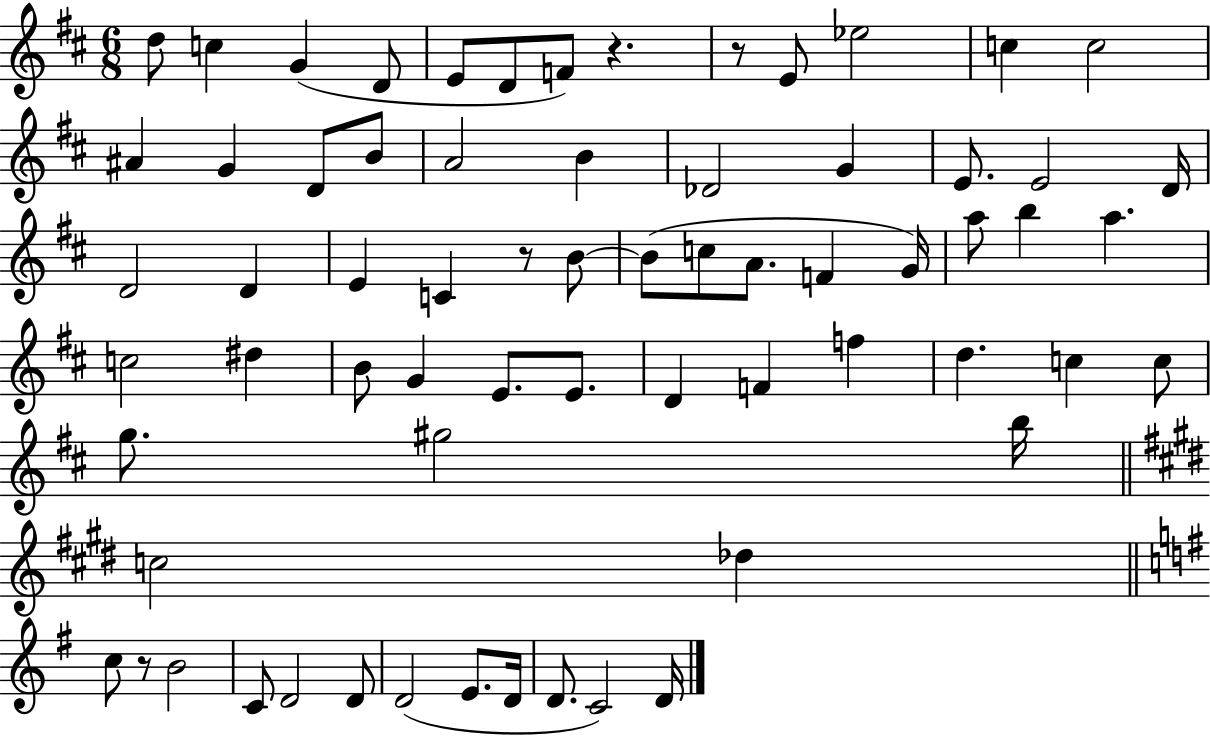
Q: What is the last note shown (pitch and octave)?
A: D4